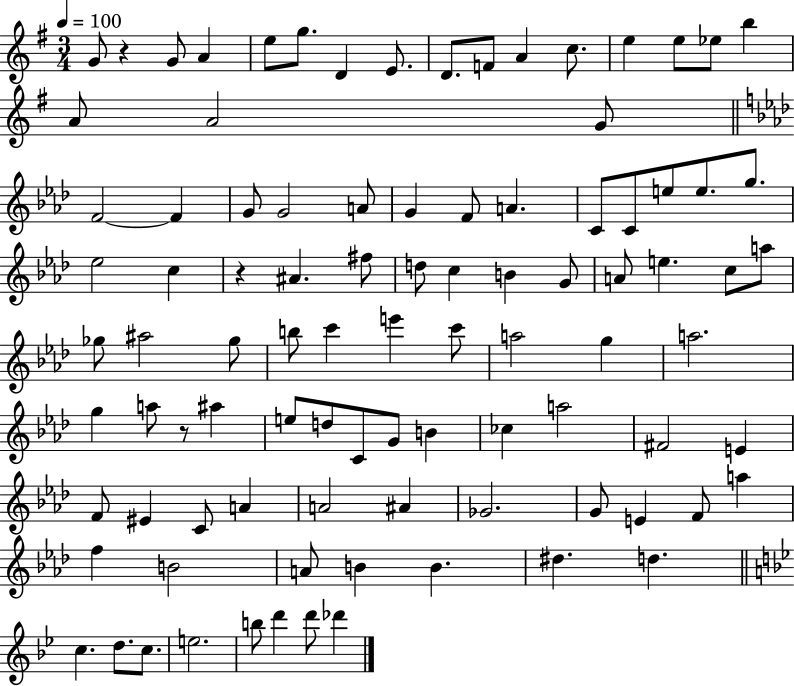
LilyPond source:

{
  \clef treble
  \numericTimeSignature
  \time 3/4
  \key g \major
  \tempo 4 = 100
  g'8 r4 g'8 a'4 | e''8 g''8. d'4 e'8. | d'8. f'8 a'4 c''8. | e''4 e''8 ees''8 b''4 | \break a'8 a'2 g'8 | \bar "||" \break \key f \minor f'2~ f'4 | g'8 g'2 a'8 | g'4 f'8 a'4. | c'8 c'8 e''8 e''8. g''8. | \break ees''2 c''4 | r4 ais'4. fis''8 | d''8 c''4 b'4 g'8 | a'8 e''4. c''8 a''8 | \break ges''8 ais''2 ges''8 | b''8 c'''4 e'''4 c'''8 | a''2 g''4 | a''2. | \break g''4 a''8 r8 ais''4 | e''8 d''8 c'8 g'8 b'4 | ces''4 a''2 | fis'2 e'4 | \break f'8 eis'4 c'8 a'4 | a'2 ais'4 | ges'2. | g'8 e'4 f'8 a''4 | \break f''4 b'2 | a'8 b'4 b'4. | dis''4. d''4. | \bar "||" \break \key g \minor c''4. d''8. c''8. | e''2. | b''8 d'''4 d'''8 des'''4 | \bar "|."
}